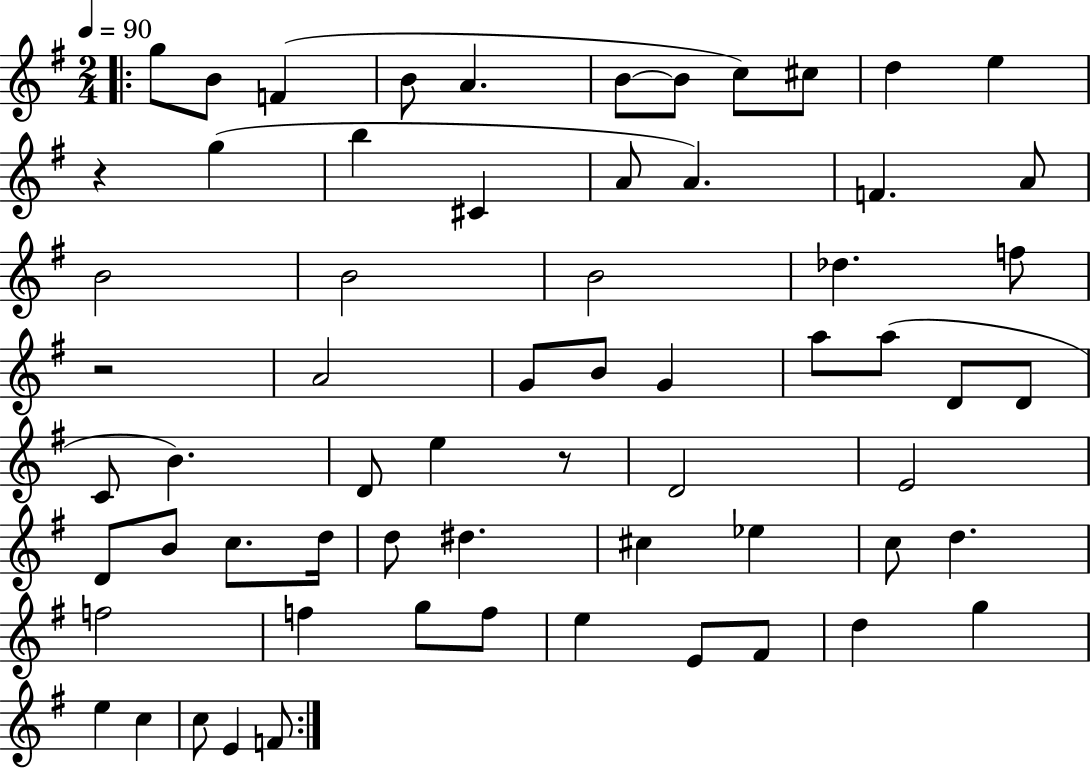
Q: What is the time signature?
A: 2/4